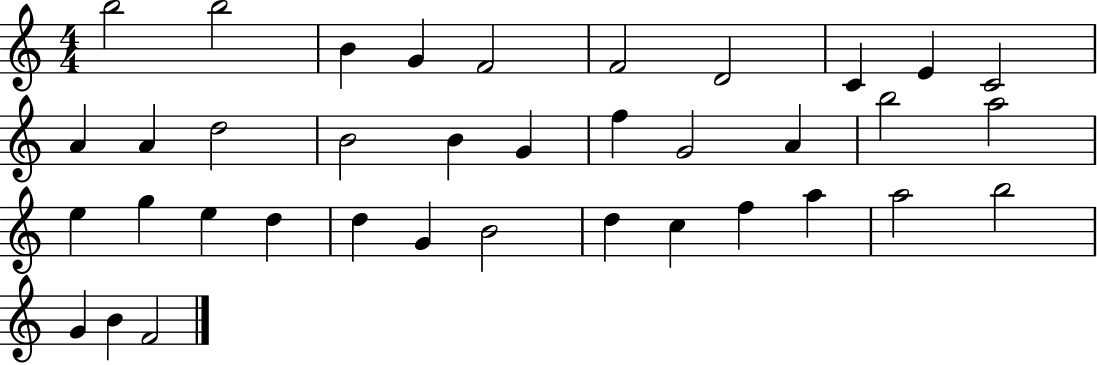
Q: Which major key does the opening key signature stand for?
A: C major